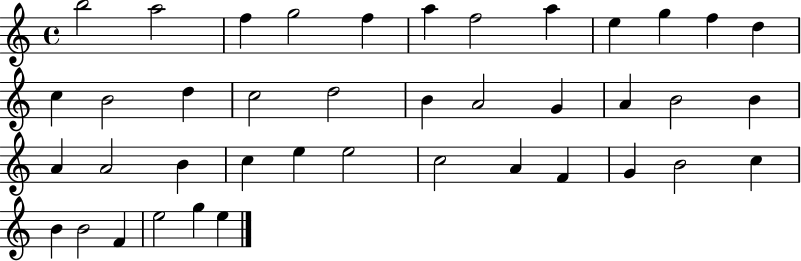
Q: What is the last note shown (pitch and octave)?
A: E5